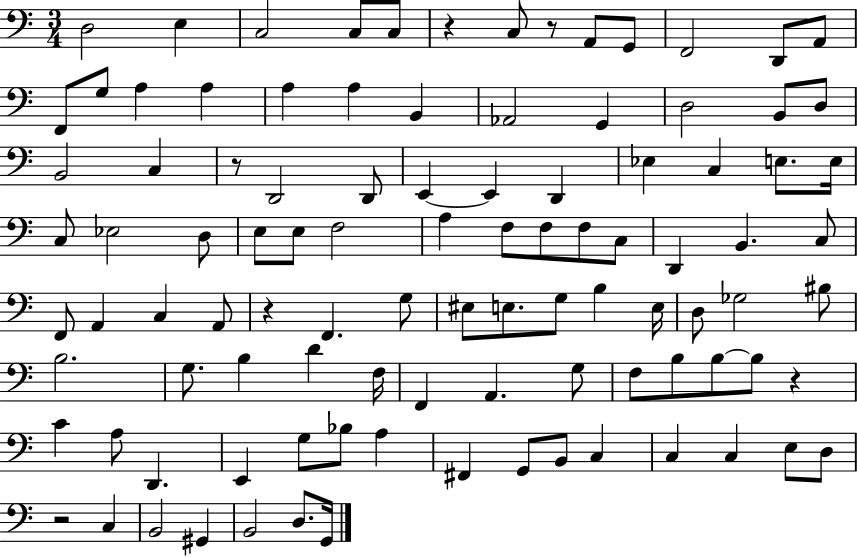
X:1
T:
M:3/4
L:1/8
K:C clef=bass
D,4 E,2 | C,4 C, C, | z2 C, z A,, G,, | F,,4 D,, A,, |
F,, G, A,2 A,2 | A,2 A,2 B,,2 | _A,,4 G,,2 | D,4 B,, D, |
B,,4 C,2 | z D,,4 D,, | E,,2- E,,2 D,,2 | _E,2 C,2 =E,3/2 =E,/2 |
C, _E,4 D, | E, E, F,4 | A,2 F, F, F, C, | D,,2 B,,3 C, |
F,, A,,2 C,2 A,, | z2 F,,3 G, | ^E, =E,3/2 G, B,2 =E,/2 | D, _G,4 ^B, |
B,6 | G,3/2 B,2 D2 F,/2 | F,,2 A,,3 G, | F, B, B,- B, z2 |
C2 A, D,,3 | E,,2 G, _B, A,2 | ^F,,2 G,, B,, C,2 | C,2 C,2 E, D, |
z4 C,2 | B,,4 ^G,,2 | B,,4 D,3/2 G,,/2 |]